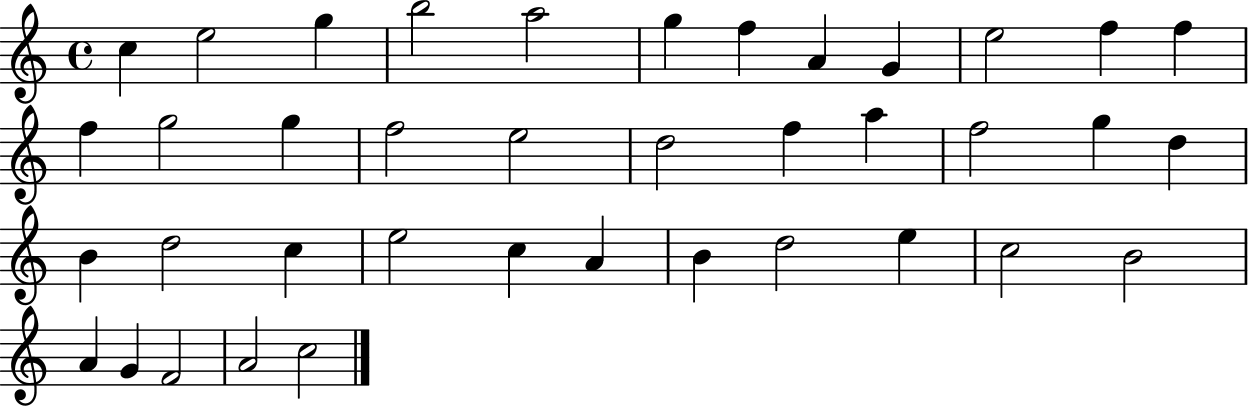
C5/q E5/h G5/q B5/h A5/h G5/q F5/q A4/q G4/q E5/h F5/q F5/q F5/q G5/h G5/q F5/h E5/h D5/h F5/q A5/q F5/h G5/q D5/q B4/q D5/h C5/q E5/h C5/q A4/q B4/q D5/h E5/q C5/h B4/h A4/q G4/q F4/h A4/h C5/h